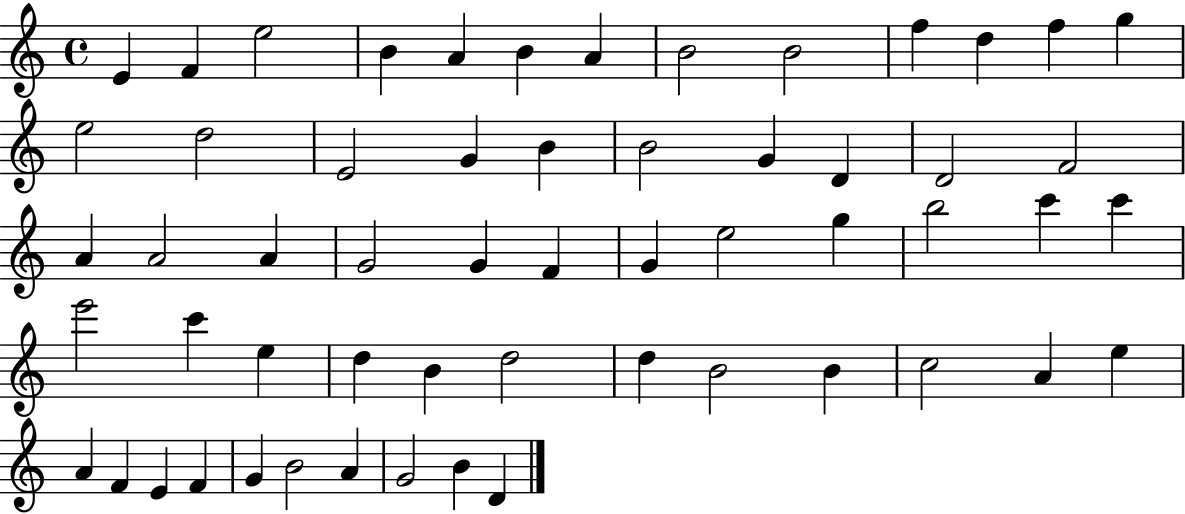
X:1
T:
M:C
L:1/8
K:C
E2 F2 e4 | B2 A2 B2 A2 | B4 B4 | f2 d2 f2 g2 |
e4 d4 | E4 G2 B2 | B4 G2 D2 | D4 F4 |
A2 A4 A2 | G4 G2 F2 | G2 e4 g2 | b4 c'2 c'2 |
e'4 c'2 e2 | d2 B2 d4 | d2 B4 B2 | c4 A2 e2 |
A2 F2 E2 F2 | G2 B4 A2 | G4 B2 D2 |]